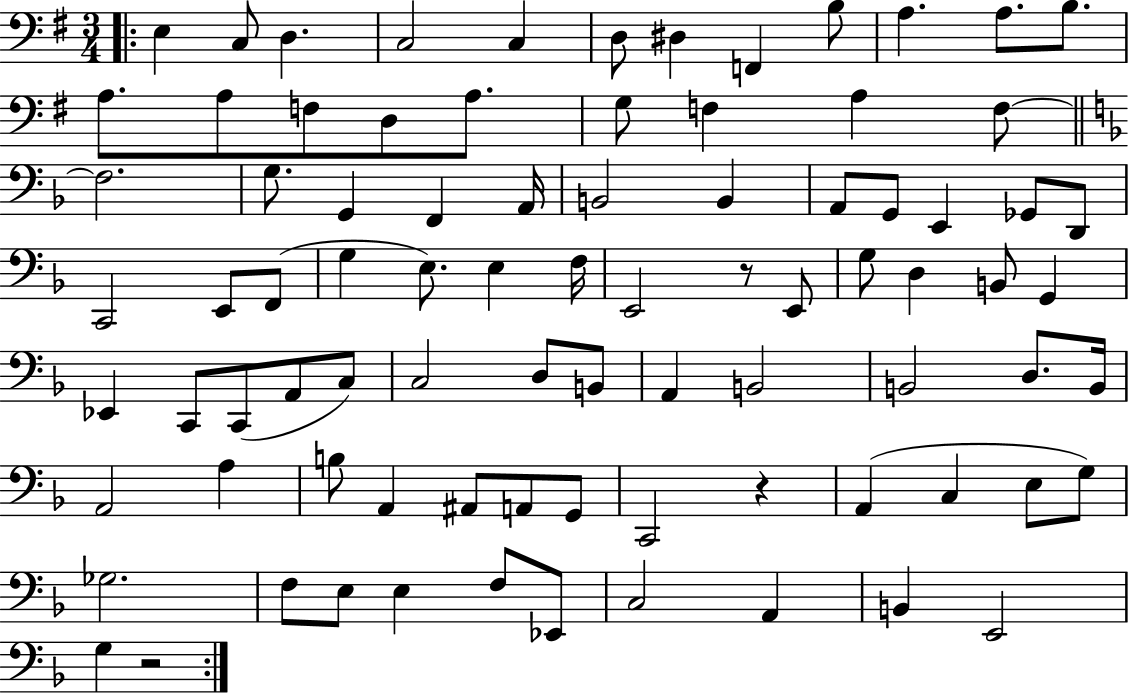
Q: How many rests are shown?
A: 3